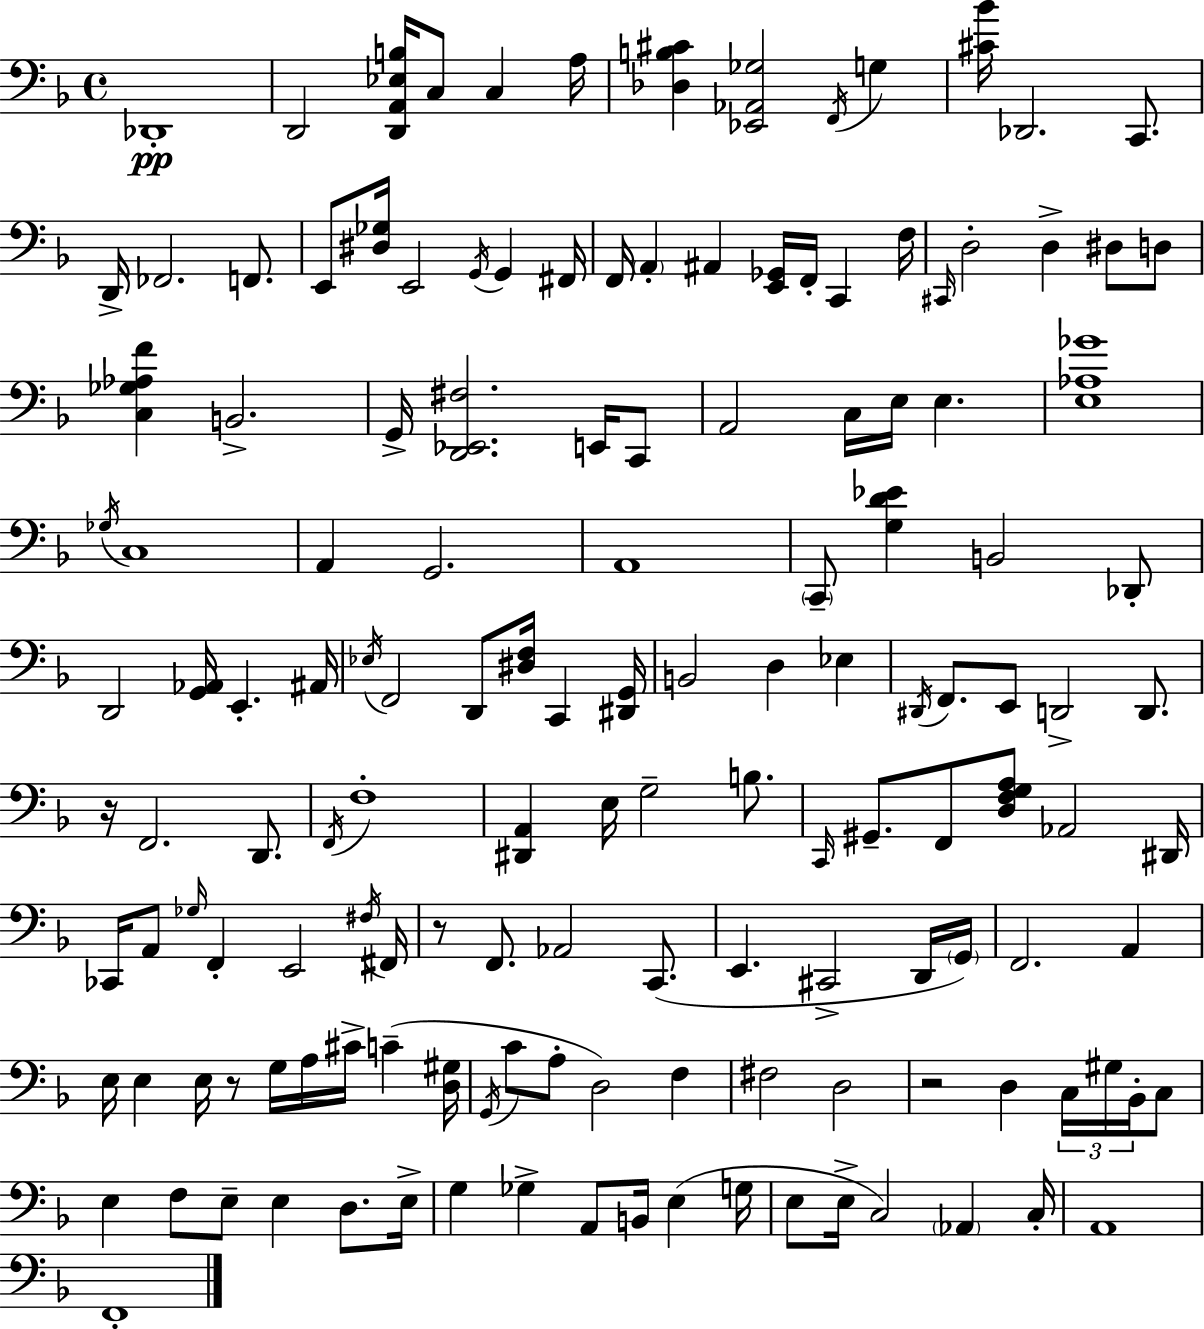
X:1
T:
M:C
L:1/8
K:F clef=bass
!pp!._D,,8 | D,,4 [D,,A,,_E,=B,]/2 C, C,2 A,/2 | [_D,=B,^C]2 [_E,,_A,,_G,]4 {/F,,/2} =G,2 | [^CB]/2 _D,,6 =C,,3/2 |
!accent!D,,/2 _F,,6 =F,,3/2 | E,, [^D,_G,]/2 E,,4 {/=G,,/2} =G,,2 ^F,,/2 | F,,/2 .A,,2 ^A,,2 [E,,_G,,]/2 .F,,/2 C,,2 F,/2 | {^C,,/2} .D,4 !accent!D,2 ^D, =D, |
[C,_G,_A,F]2 !accent!=B,,6 | !accent!G,,/2 [D,,_E,,^F,]6 =E,,/2 C,, | A,,4 C,/2 E,/2 E,3 | [E,_A,_G]8 |
{/_G,/2} C,8 | A,,2 G,,6 | A,,8 | !tenuto!C,, [G,D_E]2 =B,,4 ._D,, |
D,,4 [G,,_A,,]/2 .E,,3 ^A,,/2 | {/_E,/2} F,,4 D,, [^D,F,]/2 C,,2 [^D,,G,,]/2 | =B,,4 D,2 _E,2 | {/^D,,/2} F,,3/2 E,, !accent!=D,,4 =D,,3/2 |
z/2 F,,6 D,,3/2 | {/F,,/2} .F,8 | [^D,,A,,]2 E,/2 !tenuto!G,4 =B,3/2 | {C,,/2} !tenuto!^G,,3/2 F,, [D,F,=G,A,] _A,,4 ^D,,/2 |
_C,,/2 A,, {_G,/2} .F,,2 E,,4 {/^F,/2} ^F,,/2 | z F,,3/2 _A,,4 (C,,3/2 | E,,3 !accent!^C,,4 D,,/2 G,,/2) | F,,6 A,,2 |
E,/2 E,2 E,/2 z G,/2 A,/2 !accent!^C/2 (!tenuto!=C2 [D,^G,]/2 | {/G,,/2} C .A, D,4) F,2 | ^F,4 D,4 | z4 D,2 (3C,/2 ^G,/2 .B,,/2 C, |
E,2 F, !tenuto!E, E,2 D,3/2 !accent!E,/2 | G,2 !accent!_G,2 A,, =B,,/2 (E,2 =G,/2 | E, !accent!E,/2 C,4) _A,,2 .C,/2 | A,,8 |
.F,,8 |]